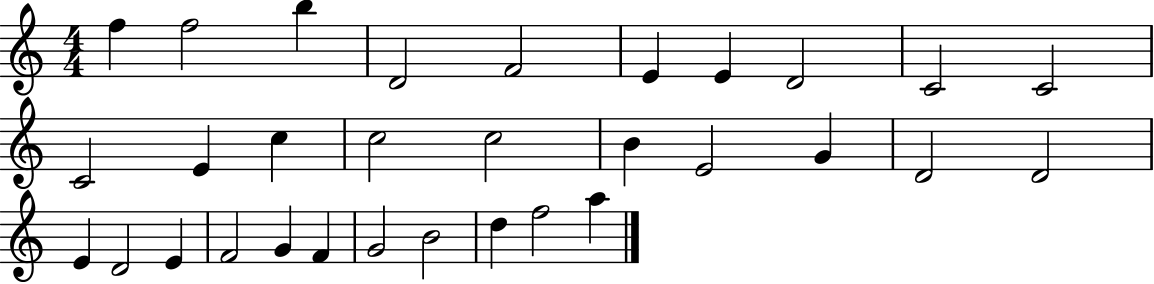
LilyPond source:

{
  \clef treble
  \numericTimeSignature
  \time 4/4
  \key c \major
  f''4 f''2 b''4 | d'2 f'2 | e'4 e'4 d'2 | c'2 c'2 | \break c'2 e'4 c''4 | c''2 c''2 | b'4 e'2 g'4 | d'2 d'2 | \break e'4 d'2 e'4 | f'2 g'4 f'4 | g'2 b'2 | d''4 f''2 a''4 | \break \bar "|."
}